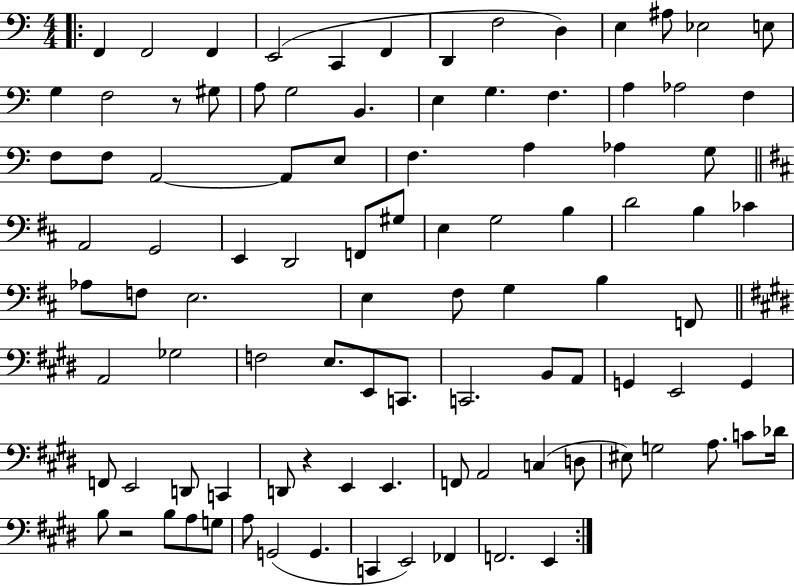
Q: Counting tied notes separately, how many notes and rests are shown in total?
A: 97